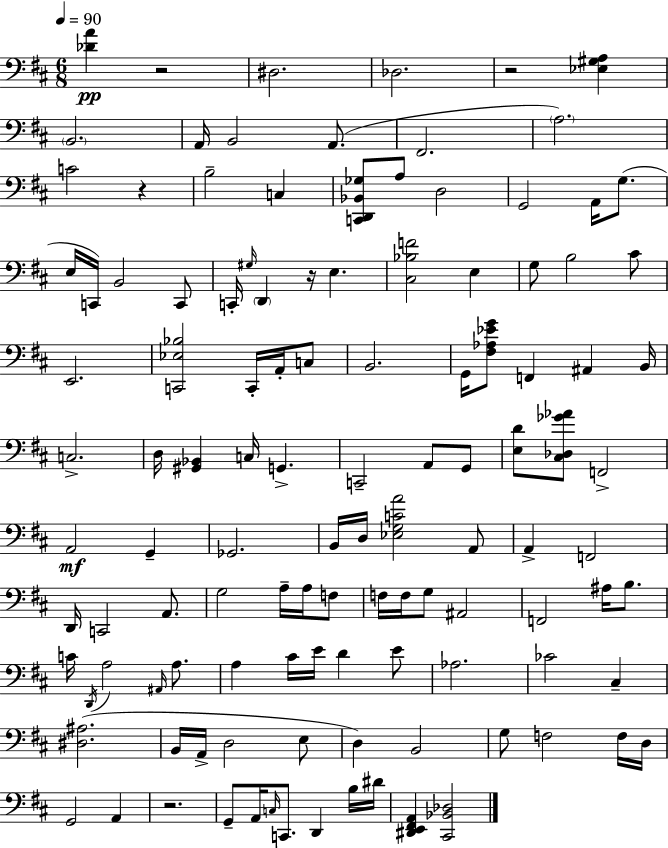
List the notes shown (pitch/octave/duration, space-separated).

[Db4,A4]/q R/h D#3/h. Db3/h. R/h [Eb3,G#3,A3]/q B2/h. A2/s B2/h A2/e. F#2/h. A3/h. C4/h R/q B3/h C3/q [C2,D2,Bb2,Gb3]/e A3/e D3/h G2/h A2/s G3/e. E3/s C2/s B2/h C2/e C2/s {G#3/s} D2/q R/s E3/q. [C#3,Bb3,F4]/h E3/q G3/e B3/h C#4/e E2/h. [C2,Eb3,Bb3]/h C2/s A2/s C3/e B2/h. G2/s [F#3,Ab3,Eb4,G4]/e F2/q A#2/q B2/s C3/h. D3/s [G#2,Bb2]/q C3/s G2/q. C2/h A2/e G2/e [E3,D4]/e [C#3,Db3,Gb4,Ab4]/e F2/h A2/h G2/q Gb2/h. B2/s D3/s [Eb3,G3,C4,A4]/h A2/e A2/q F2/h D2/s C2/h A2/e. G3/h A3/s A3/s F3/e F3/s F3/s G3/e A#2/h F2/h A#3/s B3/e. C4/s {D2/s} A3/h {A#2/s} A3/e. A3/q C#4/s E4/s D4/q E4/e Ab3/h. Cb4/h C#3/q [D#3,A#3]/h. B2/s A2/s D3/h E3/e D3/q B2/h G3/e F3/h F3/s D3/s G2/h A2/q R/h. G2/e A2/s {C3/s} C2/e. D2/q B3/s D#4/s [D#2,E2,F#2,A2]/q [C#2,Bb2,Db3]/h